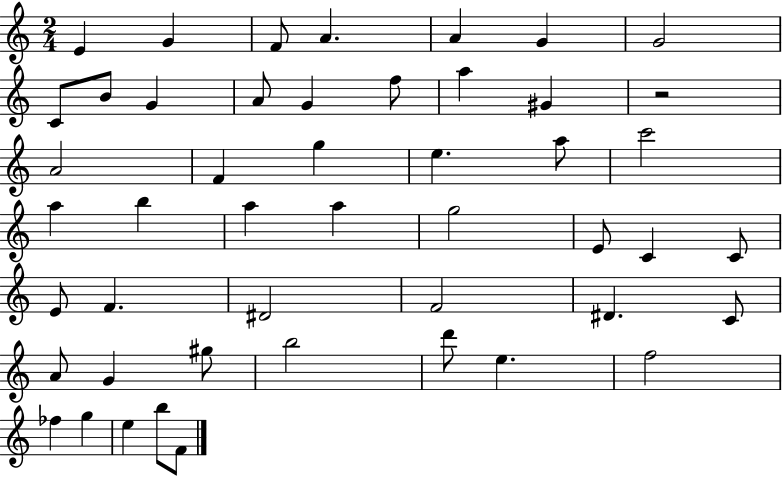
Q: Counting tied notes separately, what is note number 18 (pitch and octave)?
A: G5